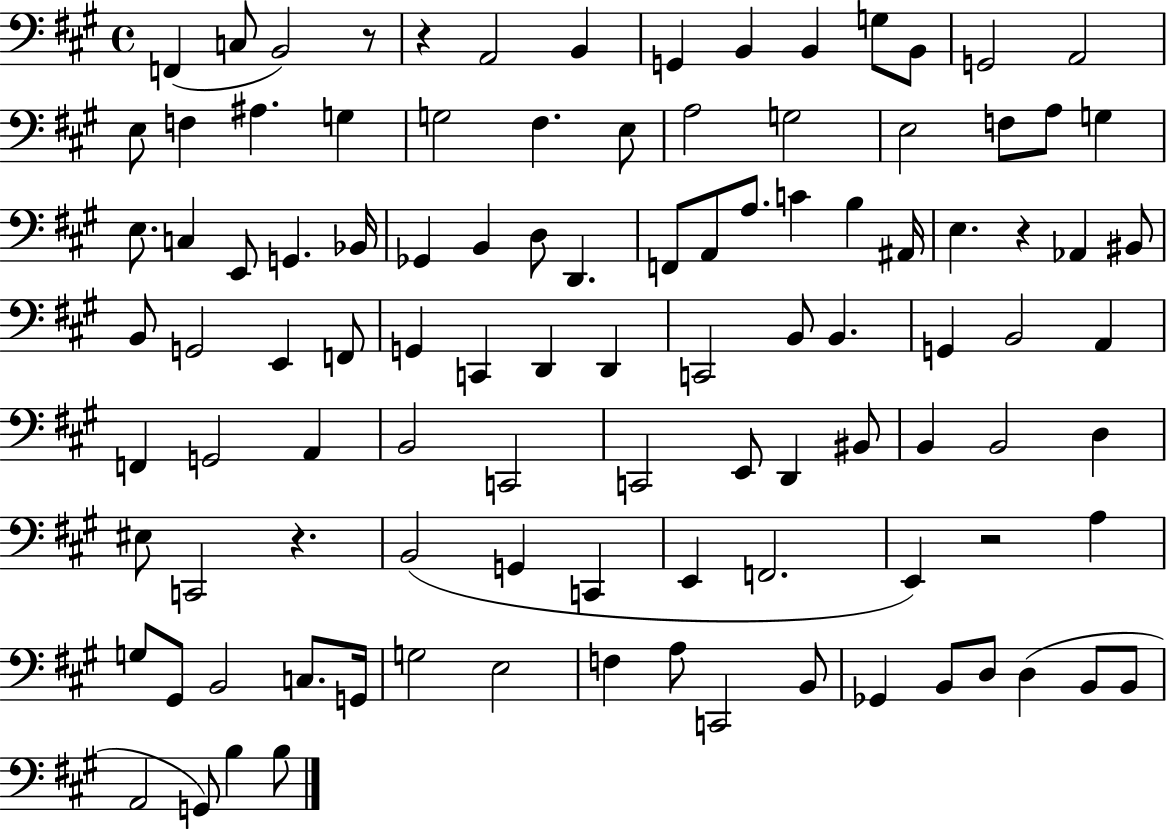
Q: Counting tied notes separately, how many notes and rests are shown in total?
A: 104